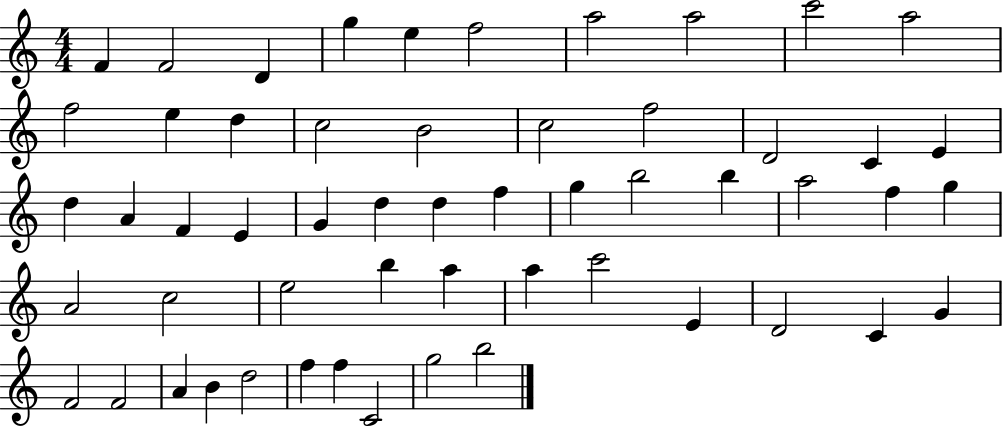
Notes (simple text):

F4/q F4/h D4/q G5/q E5/q F5/h A5/h A5/h C6/h A5/h F5/h E5/q D5/q C5/h B4/h C5/h F5/h D4/h C4/q E4/q D5/q A4/q F4/q E4/q G4/q D5/q D5/q F5/q G5/q B5/h B5/q A5/h F5/q G5/q A4/h C5/h E5/h B5/q A5/q A5/q C6/h E4/q D4/h C4/q G4/q F4/h F4/h A4/q B4/q D5/h F5/q F5/q C4/h G5/h B5/h